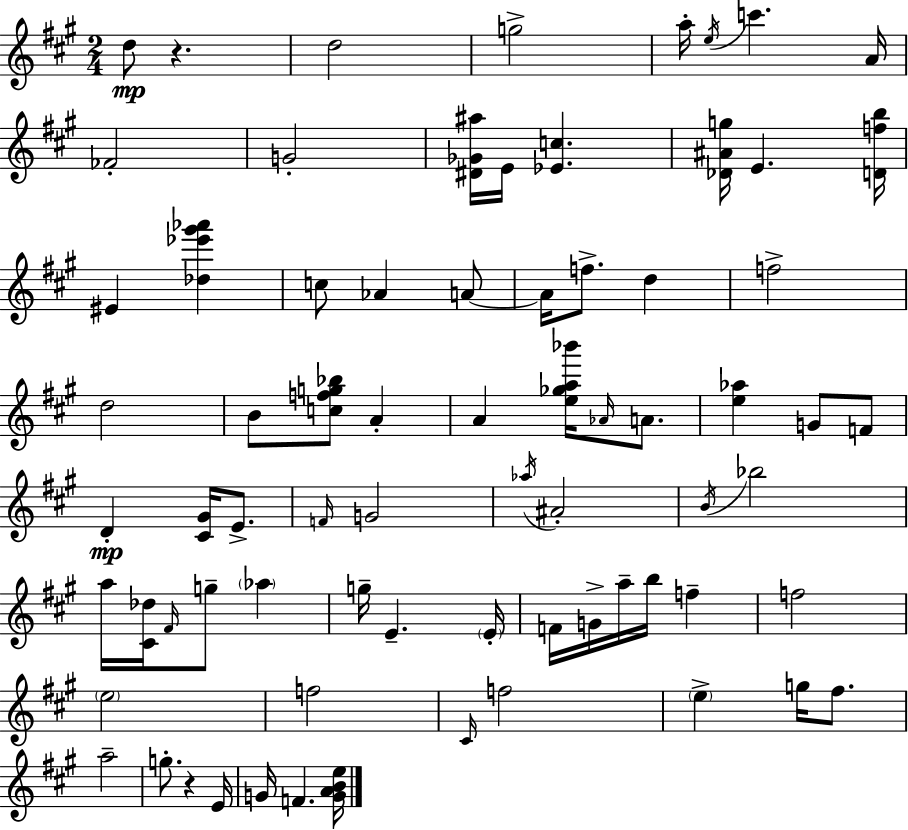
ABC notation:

X:1
T:
M:2/4
L:1/8
K:A
!mp!d z3 | d4 | !accent!=g4 | .a/2 {/e/2} =c'3 A/2 |
._F4 | .=G4 | [^D_G^a]/2 E/2 [_E=c]3 | [_D^A=g]/2 E3 [=D=fb]/2 |
^E2 [_d_e'g'_a']2 | =c _A2 =A- | A/2 !accent!=f3/2 d2 | !accent!=f4 |
d4 | B [=c=f=g_b] .A2 | A2 [e_ga_b']/2 {_A/2} =A3/2 | [e_a]2 =G =F |
!mp!.D2 [CG]/2 !accent!E3/2 | {=F/2} =G4 | {/_a/2} .^A4 | {/B/2} _b4 |
a/2 [C_d]/2 {F/2} !tenuto!=g _a2 | !tenuto!=g/2 !tenuto!E3 .E/2 | =F/2 !accent!=G/2 !tenuto!a/2 b/2 !tenuto!=f2 | =f4 |
e4 | =f4 | {C/2} =f4 | !accent!e2 =g/2 f3/2 |
!tenuto!a4 | .=g3/2 z2 E/2 | =G/2 =F3 [=GABe]/2 |]